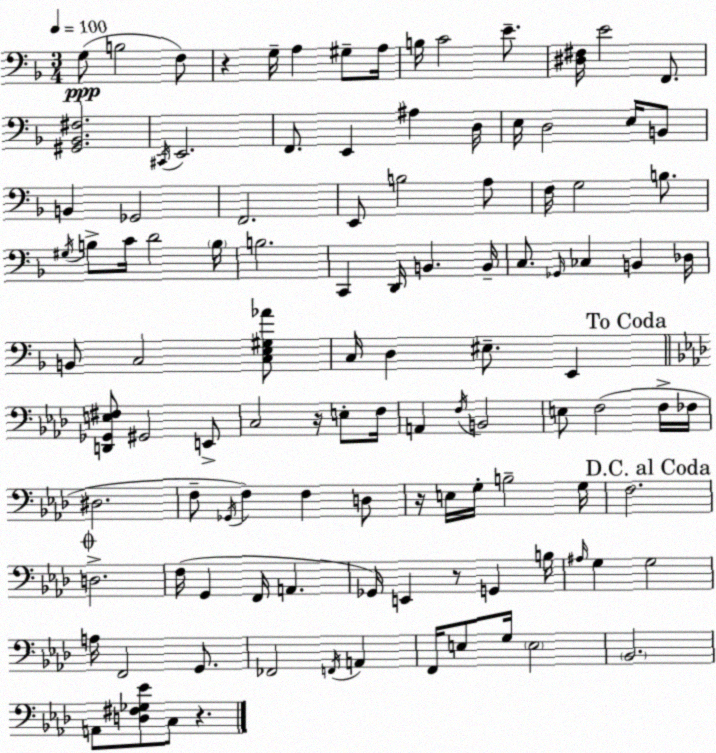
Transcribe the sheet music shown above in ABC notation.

X:1
T:
M:3/4
L:1/8
Q:1/4=100
K:F clef=bass
(!ppp!G, =B,4 F,) | z2 !tenuto!G,/2 A,2 !tenuto!^G, A,/2 | =B,/2 C4 !tenuto!E3/2 | [^D,^F,]/2 E4 =F,,3/2 |
[^G,,B,,^F,]6 | {/^C,,/2} E,,6 | F,,3/2 E,,2 ^A,2 D,/2 | E,/2 D,4 E,/2 =B,, |
=B,,2 _G,,4 | F,,6 | E,, =B,4 A, | F,/2 G,4 =B,3/2 |
{/^G,/2} !accent!=B, C/2 D4 =B,/2 | =B,6 | C,,2 D,,/2 =B,,3 !tenuto!=B,,/2 | C,3/2 {_G,,/2} _C,2 =B,,2 _D,/2 |
=B,, C,4 [C,E,^G,_A] | C,/2 D,2 !tenuto!^E,3/2 =E,,2 "^To Coda"||
K:Ab clef=bass
[=D,,_G,,=E,^F,] ^G,,4 !accent!=E,, | C,4 z/2 .=E, F,/2 | =A,,2 {/F,/2} =B,,4 | =E, (F,4 !accent!F,/2 _F,/2 |
^D,6 | !tenuto!F, {/_G,,/2} F,2) F,2 =D, | z/2 =E,/2 .G,/2 !tenuto!=B,4 G,/2 | F,6 "^D.C. al Coda"|
!coda!!accent!=D,6 | (F,/2 G,,2 F,,/2 =A,,3 | _G,,/2) =E,,2 z =G,,2 =B,/2 | {^A,/2} G,2 G,4 |
=A,/2 F,,4 G,,3/2 | _F,,4 {/=F,,/2} =A,,2 | F,,/2 =E, G,/2 =E,4 | B,,6 |
=A,, [=D,^F,_G,E] C, z3 |]